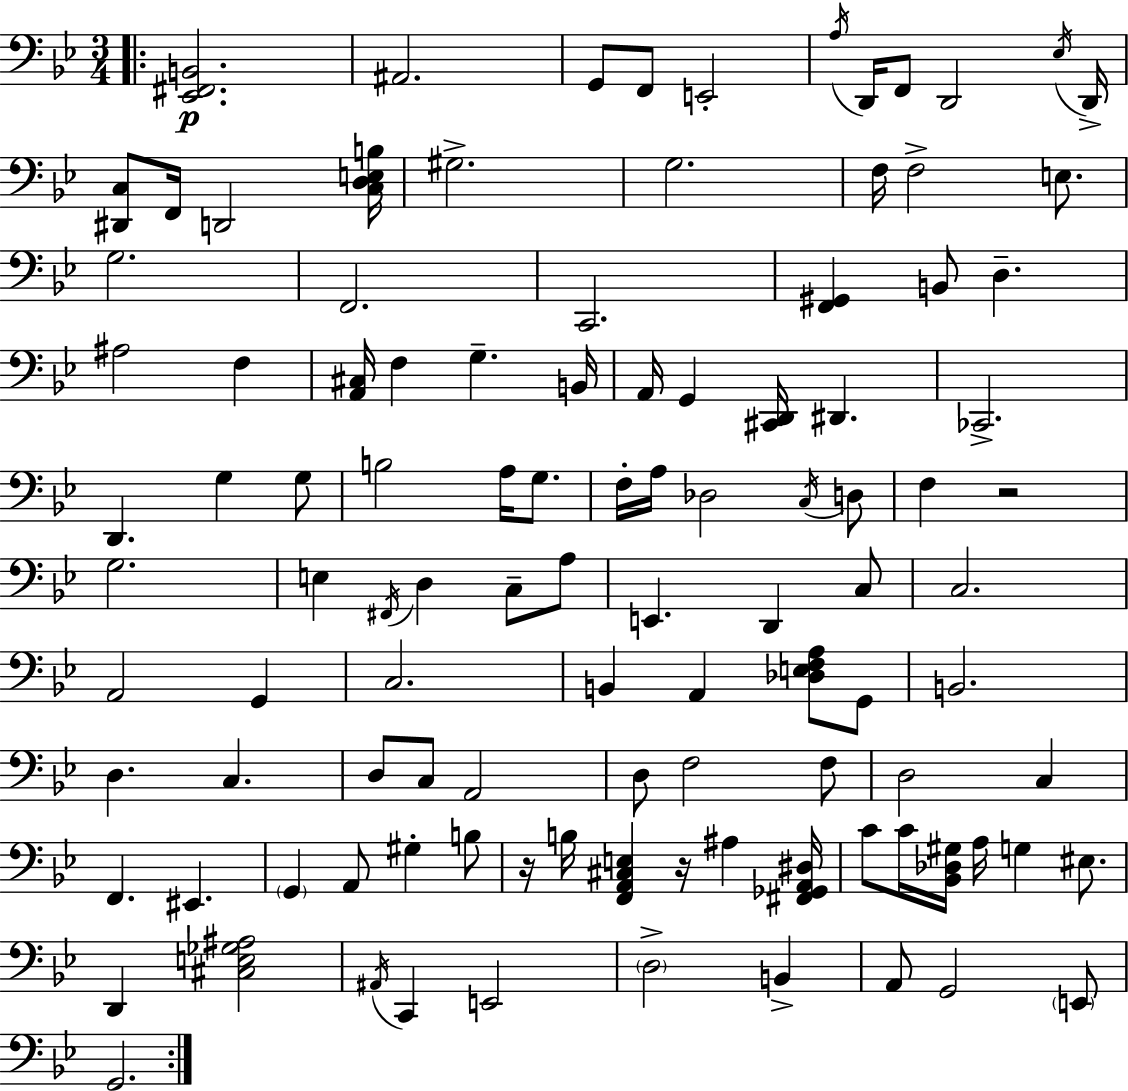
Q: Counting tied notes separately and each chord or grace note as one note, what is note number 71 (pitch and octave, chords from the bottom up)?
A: C3